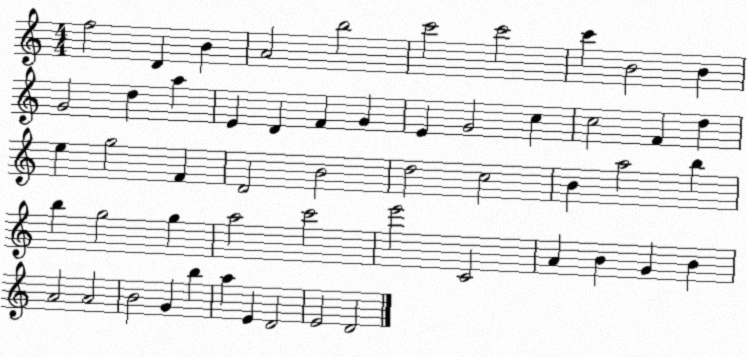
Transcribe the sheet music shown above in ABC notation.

X:1
T:
M:4/4
L:1/8
K:C
f4 D2 B2 | A4 b4 | c'4 c'4 | c'2 B4 B2 |
G4 d2 a2 | E2 D2 F2 G2 | E2 G4 c2 | c4 F2 d2 |
e2 g4 F2 | D4 B4 | d4 c4 | B2 a4 b2 |
b2 g4 g2 | a4 c'4 | e'4 C4 | A2 B2 G2 B2 |
A4 A4 | B4 G2 b2 | a2 E2 D4 | E4 D4 |]